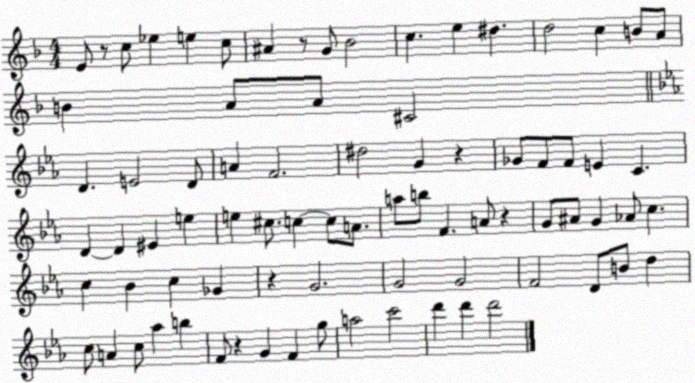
X:1
T:
M:4/4
L:1/8
K:F
E z c _e2 =e2 c | ^A2 z G B4 | c3 e2 ^d3 | d4 c2 =B A |
=B2 A A ^C4 ||
K:Cm
D3 =E4 D | =A2 F6 | ^d4 G2 z2 | _G F F =E2 C3 |
D2- D2 ^E2 =e2 | =e2 ^c3/2 =c2- =c =A3/2 | =a =b F3 =A z2 | G ^A G2 _A c3 |
c2 B2 c2 _G2 | z2 G6 | G4 G4 | F4 D =B d2 |
c =A2 c _a2 =b2 | F z2 G2 F2 g | =a4 c'4 | d'2 d'2 d'4 |]